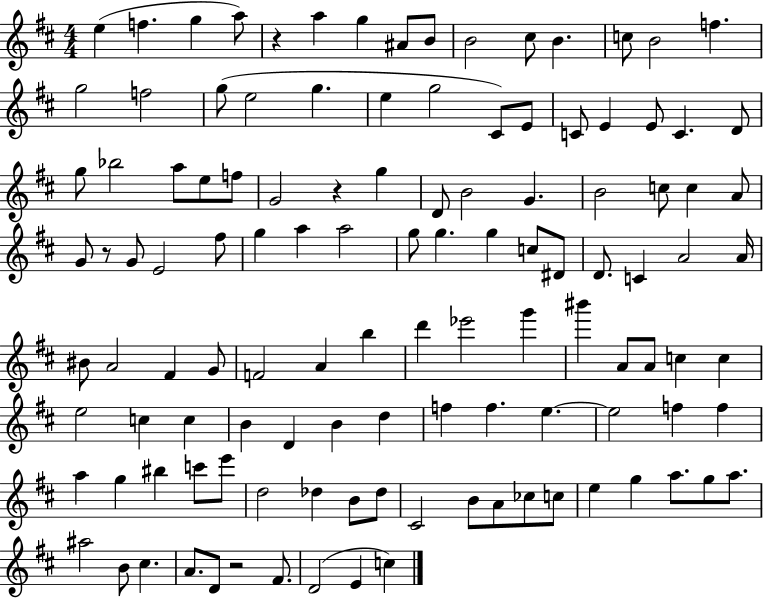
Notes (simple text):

E5/q F5/q. G5/q A5/e R/q A5/q G5/q A#4/e B4/e B4/h C#5/e B4/q. C5/e B4/h F5/q. G5/h F5/h G5/e E5/h G5/q. E5/q G5/h C#4/e E4/e C4/e E4/q E4/e C4/q. D4/e G5/e Bb5/h A5/e E5/e F5/e G4/h R/q G5/q D4/e B4/h G4/q. B4/h C5/e C5/q A4/e G4/e R/e G4/e E4/h F#5/e G5/q A5/q A5/h G5/e G5/q. G5/q C5/e D#4/e D4/e. C4/q A4/h A4/s B#4/e A4/h F#4/q G4/e F4/h A4/q B5/q D6/q Eb6/h G6/q B#6/q A4/e A4/e C5/q C5/q E5/h C5/q C5/q B4/q D4/q B4/q D5/q F5/q F5/q. E5/q. E5/h F5/q F5/q A5/q G5/q B#5/q C6/e E6/e D5/h Db5/q B4/e Db5/e C#4/h B4/e A4/e Cb5/e C5/e E5/q G5/q A5/e. G5/e A5/e. A#5/h B4/e C#5/q. A4/e. D4/e R/h F#4/e. D4/h E4/q C5/q